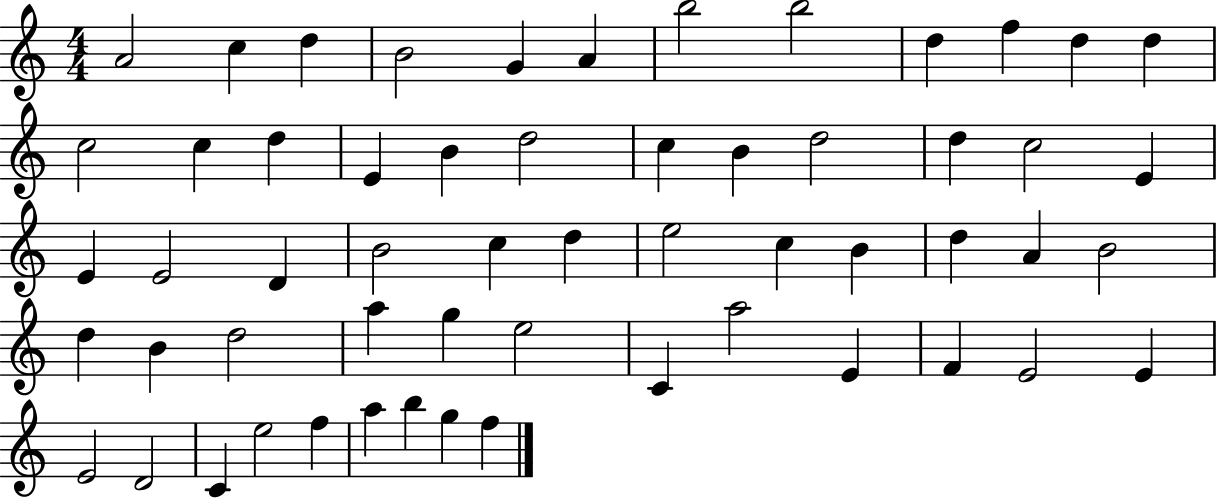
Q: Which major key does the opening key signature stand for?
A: C major